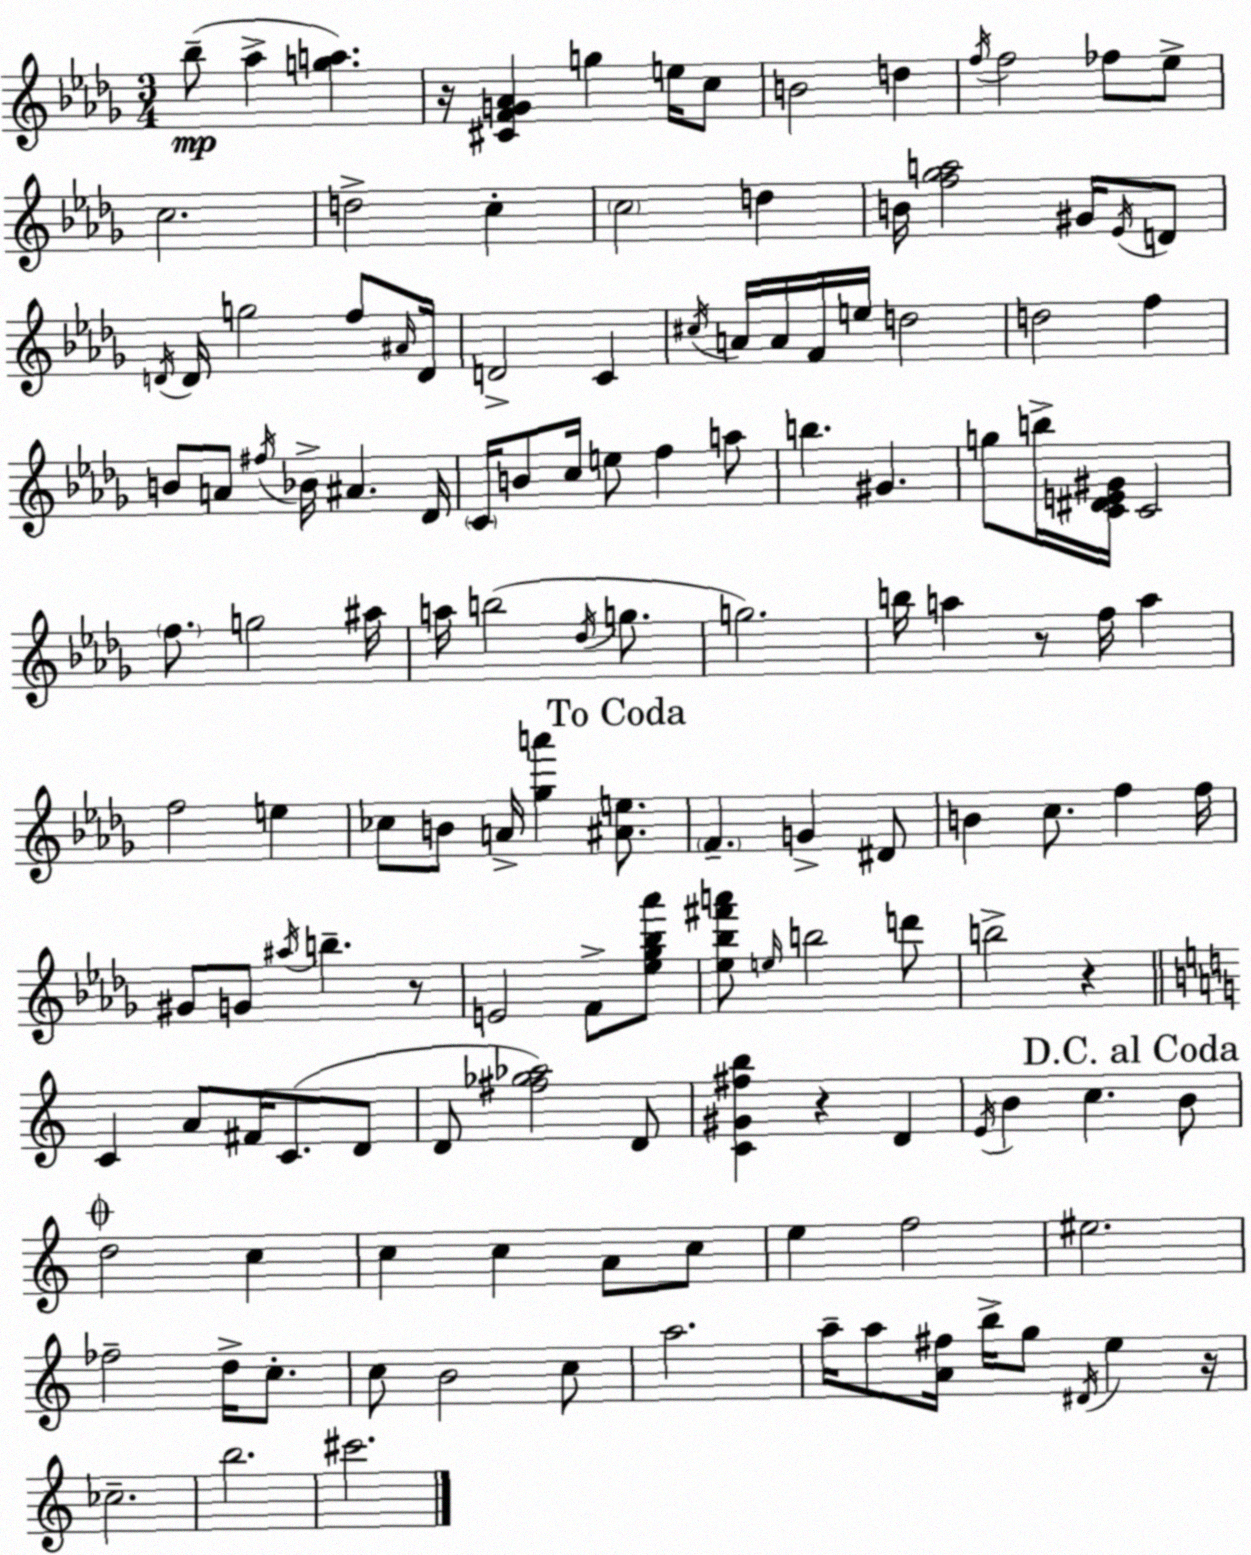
X:1
T:
M:3/4
L:1/8
K:Bbm
(!mp!!tenuto!b !accent!a2 [=g=a]3) | z/2 [^CF=GA]2 =g2 =e/2 =c | =B4 =d2 | {/f/2} f4 _f !accent!e |
c6 | !accent!=d4 .c2 | c4 =d2 | =B/2 [fg=a]4 ^G/2 {/E/2} =D |
{/=D/2} =D/2 =g4 f {^A/2} =D/2 | !accent!=D4 C2 | {/^c/2} =A/2 =A/2 F/2 =e/2 =d4 | =d4 f2 |
=B =A {/^f/2} !accent!_B/2 ^A3 D/2 | C/2 =B c/2 =e f2 =a | =b3 ^G3 | =g !accent!=b/2 [C^D=E^G]/2 C4 |
f3/2 =g4 ^a/2 | =a/2 (=b4 {/d/2} =g3/2 | =g6) | =b/2 =a2 z f/2 =a2 |
f4 =e2 | _c =B !accent!=A/2 [g=a']2 [^A=e]3/2 "^To Coda"| !tenuto!F3 !accent!=G2 ^D | =B2 c3/2 f2 f/2 |
^G =G {/^a/2} !tenuto!=b3 z | =E4 !accent!F [_egba'] | [eb^f'=a'] {=e/2} =b4 =d' | !accent!=b4 z2 ||
K:Am
C2 A ^F/2 (C3/2 D | D [^f_g_a]4) D | [C^G^fb]2 z2 D2 | {/E/2} B2 c3 B "^D.C. al Coda"|
!coda!d4 c2 | c2 c2 A c | e2 f4 | ^e6 |
!tenuto!_f4 !accent!d/2 .c3/2 | c B4 c | a6 | !tenuto!a/2 a [A^f]/2 !accent!b/2 g {/^D/2} e2 z/2 |
!tenuto!_c6 | b6 | ^c'6 |]